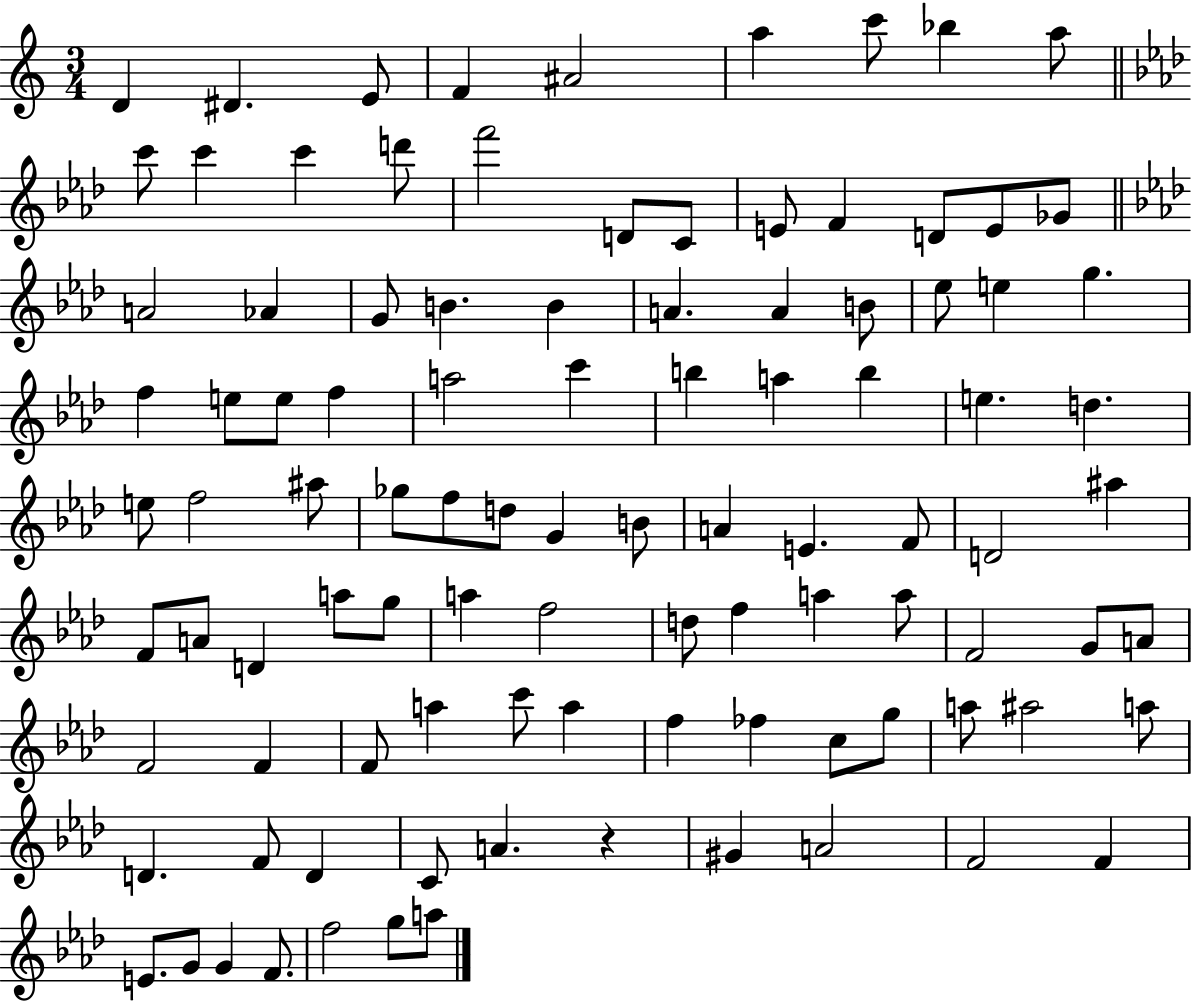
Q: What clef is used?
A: treble